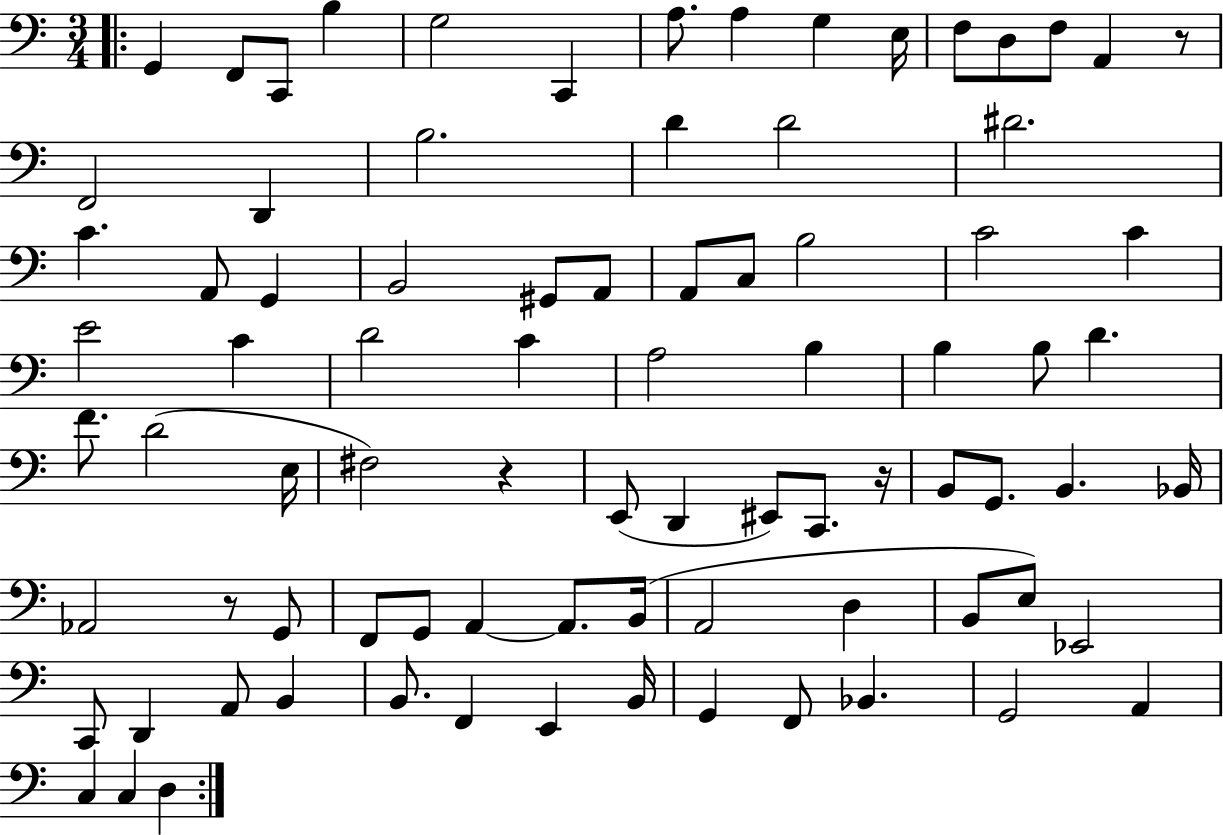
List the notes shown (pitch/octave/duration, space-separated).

G2/q F2/e C2/e B3/q G3/h C2/q A3/e. A3/q G3/q E3/s F3/e D3/e F3/e A2/q R/e F2/h D2/q B3/h. D4/q D4/h D#4/h. C4/q. A2/e G2/q B2/h G#2/e A2/e A2/e C3/e B3/h C4/h C4/q E4/h C4/q D4/h C4/q A3/h B3/q B3/q B3/e D4/q. F4/e. D4/h E3/s F#3/h R/q E2/e D2/q E#2/e C2/e. R/s B2/e G2/e. B2/q. Bb2/s Ab2/h R/e G2/e F2/e G2/e A2/q A2/e. B2/s A2/h D3/q B2/e E3/e Eb2/h C2/e D2/q A2/e B2/q B2/e. F2/q E2/q B2/s G2/q F2/e Bb2/q. G2/h A2/q C3/q C3/q D3/q